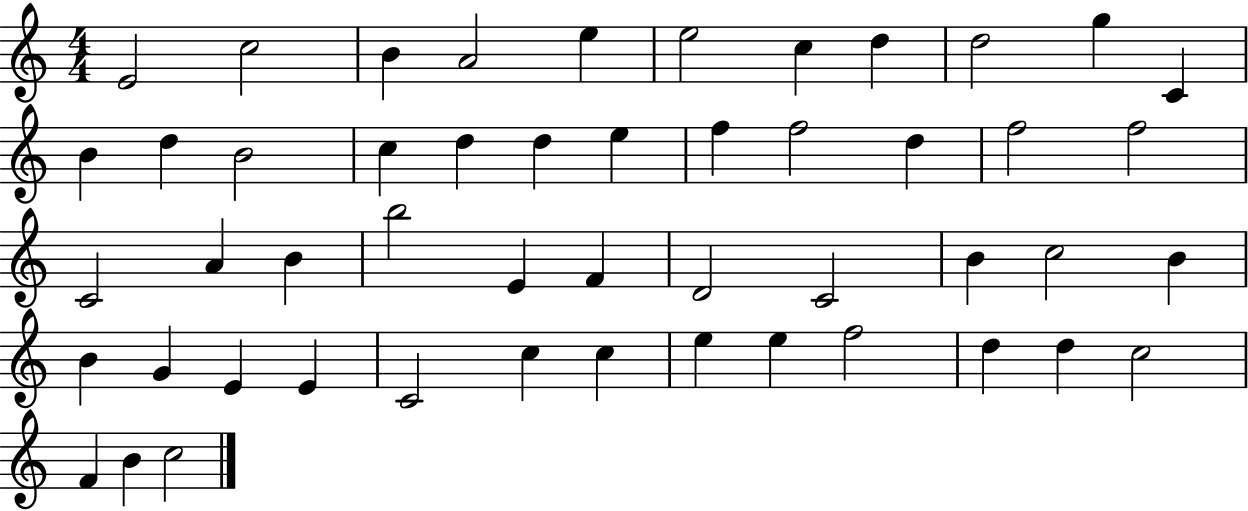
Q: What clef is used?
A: treble